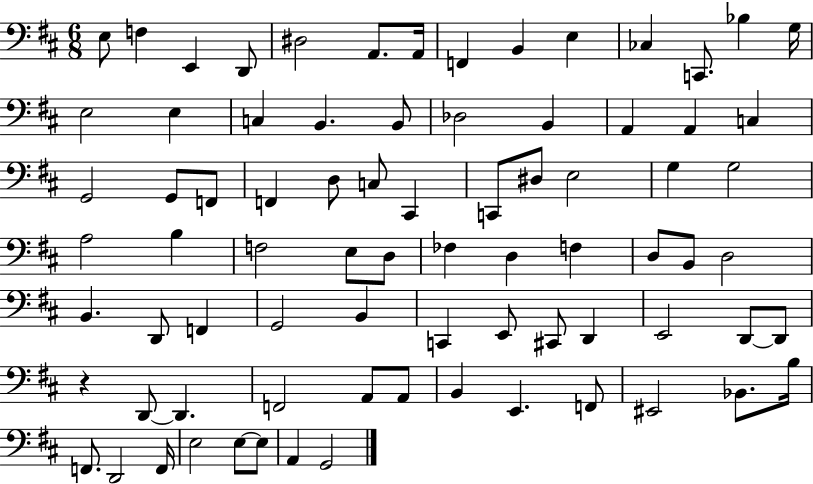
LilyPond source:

{
  \clef bass
  \numericTimeSignature
  \time 6/8
  \key d \major
  e8 f4 e,4 d,8 | dis2 a,8. a,16 | f,4 b,4 e4 | ces4 c,8. bes4 g16 | \break e2 e4 | c4 b,4. b,8 | des2 b,4 | a,4 a,4 c4 | \break g,2 g,8 f,8 | f,4 d8 c8 cis,4 | c,8 dis8 e2 | g4 g2 | \break a2 b4 | f2 e8 d8 | fes4 d4 f4 | d8 b,8 d2 | \break b,4. d,8 f,4 | g,2 b,4 | c,4 e,8 cis,8 d,4 | e,2 d,8~ d,8 | \break r4 d,8~ d,4. | f,2 a,8 a,8 | b,4 e,4. f,8 | eis,2 bes,8. b16 | \break f,8. d,2 f,16 | e2 e8~ e8 | a,4 g,2 | \bar "|."
}